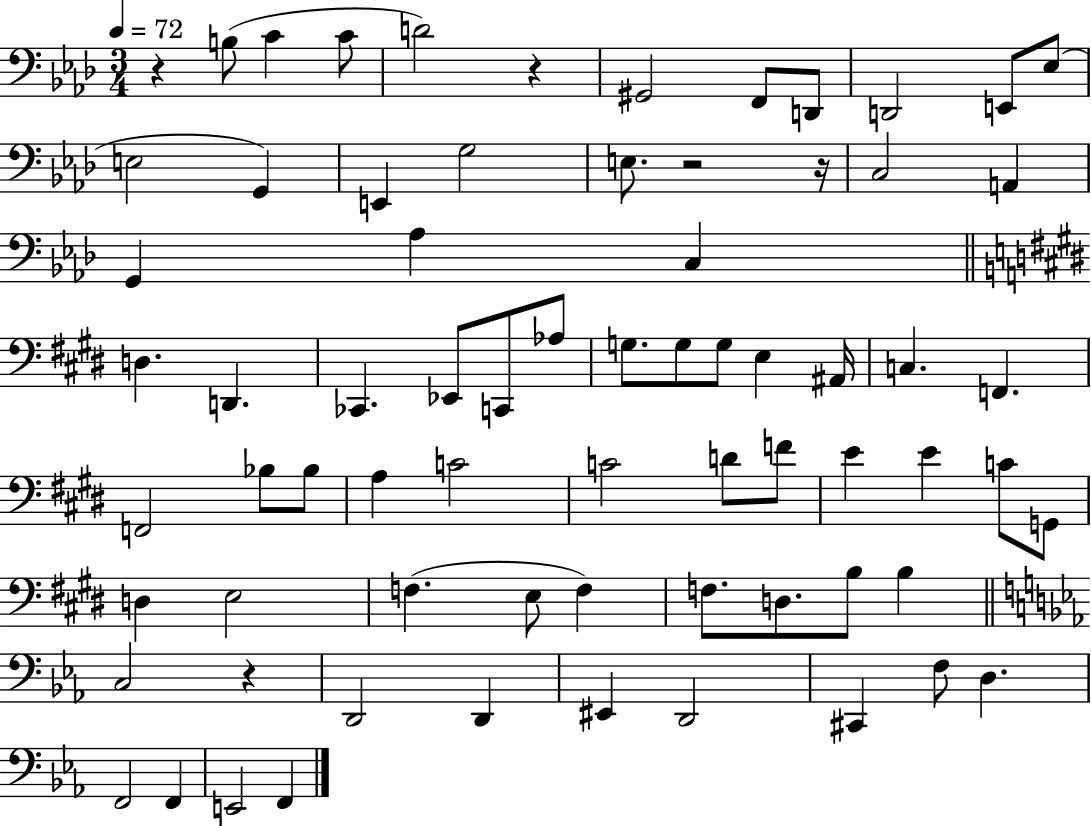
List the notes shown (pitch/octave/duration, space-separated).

R/q B3/e C4/q C4/e D4/h R/q G#2/h F2/e D2/e D2/h E2/e Eb3/e E3/h G2/q E2/q G3/h E3/e. R/h R/s C3/h A2/q G2/q Ab3/q C3/q D3/q. D2/q. Cb2/q. Eb2/e C2/e Ab3/e G3/e. G3/e G3/e E3/q A#2/s C3/q. F2/q. F2/h Bb3/e Bb3/e A3/q C4/h C4/h D4/e F4/e E4/q E4/q C4/e G2/e D3/q E3/h F3/q. E3/e F3/q F3/e. D3/e. B3/e B3/q C3/h R/q D2/h D2/q E#2/q D2/h C#2/q F3/e D3/q. F2/h F2/q E2/h F2/q